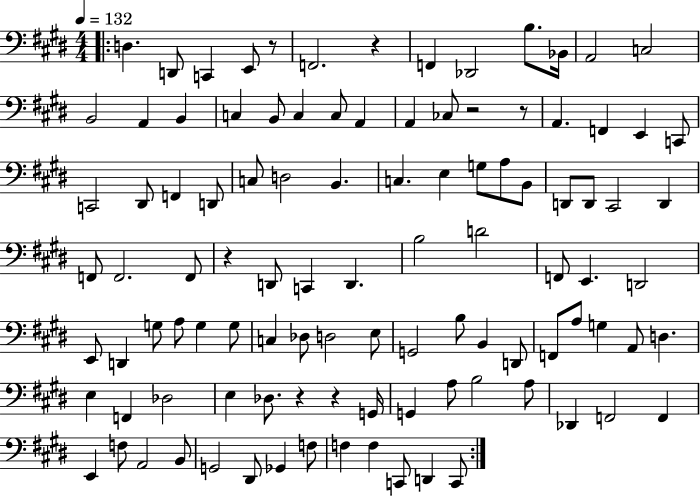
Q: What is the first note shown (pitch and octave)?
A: D3